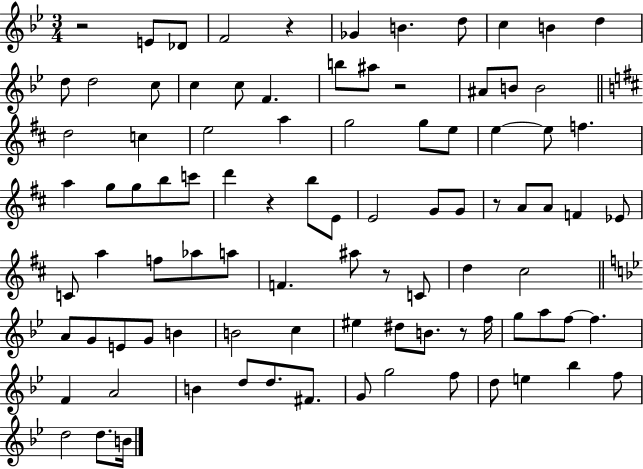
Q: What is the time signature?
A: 3/4